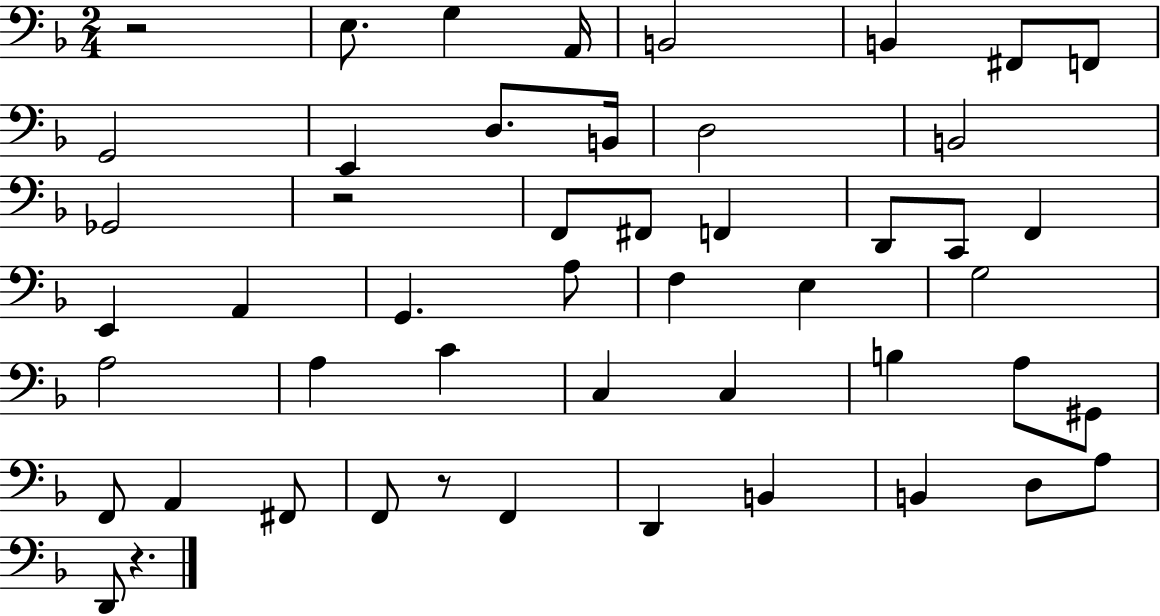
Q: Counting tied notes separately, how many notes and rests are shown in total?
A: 50